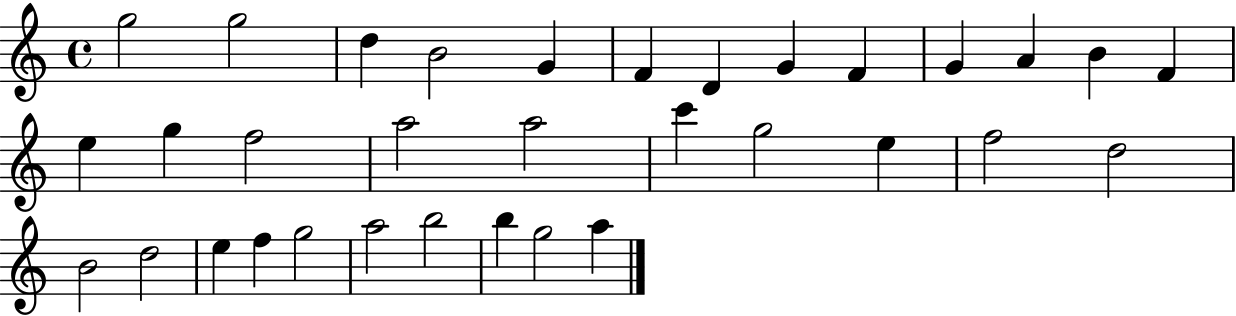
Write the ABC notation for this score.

X:1
T:
M:C
L:1/8
K:C
g4 g4 | d2 B4 G2 | F2 D2 G2 F2 | G2 A2 B2 F2 |
e2 g2 f4 | a4 a4 | c'2 g4 e2 | f4 d4 |
B4 d4 | e2 f2 g4 | a4 b4 | b2 g4 a2 |]